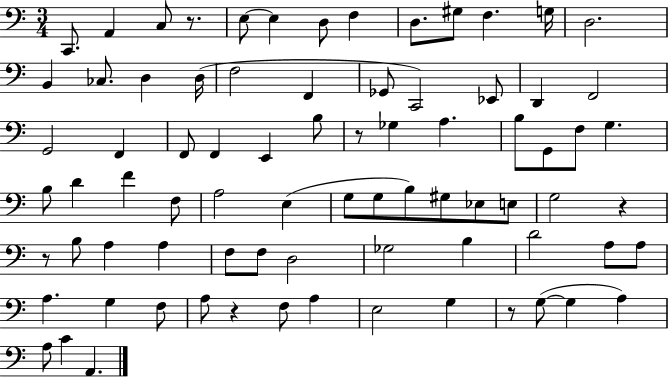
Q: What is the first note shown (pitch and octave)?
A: C2